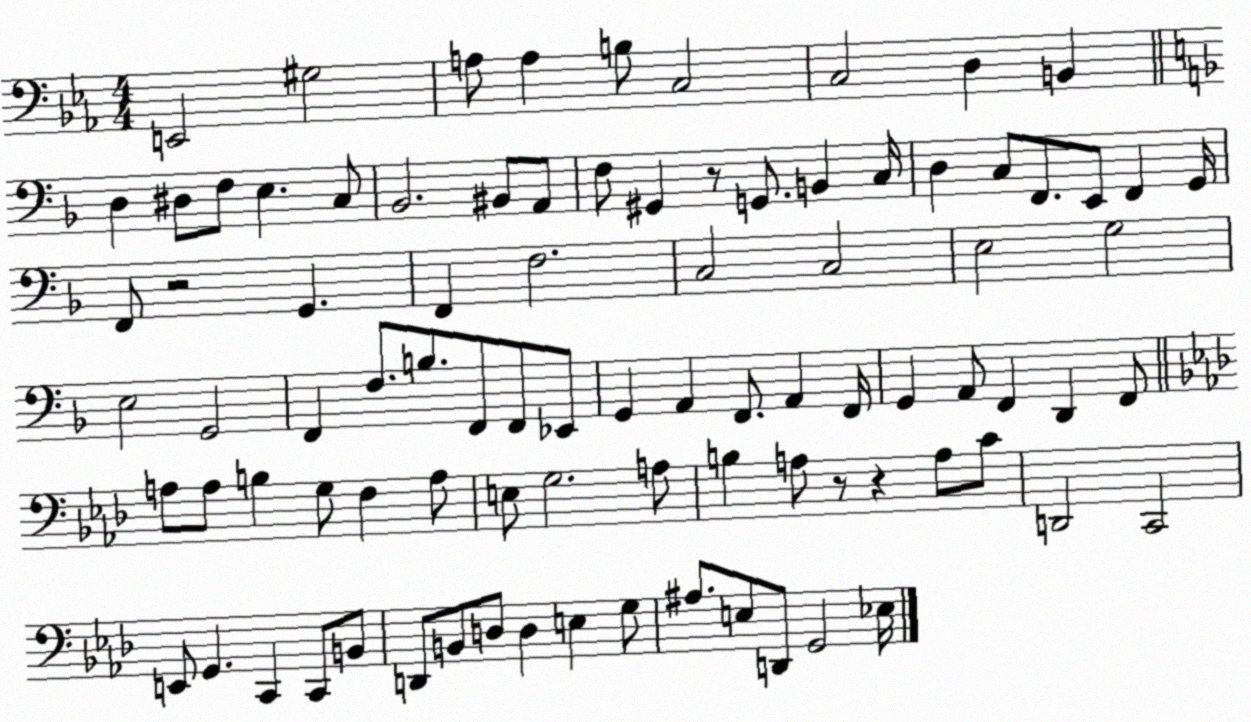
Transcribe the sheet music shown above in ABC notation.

X:1
T:
M:4/4
L:1/8
K:Eb clef=bass
=E,,4 ^G,4 | =A, =A,2 =B, C,4 | C,4 D,2 =B,,2 ||
K:Dm clef=bass
D,2 ^D, F, E,3 C, | B,,6 ^B,, A,, | F, ^G,,2 z =G,,3/2 =B,,2 C,/2 | D,2 C, F,,3/2 E,, F,,2 G,,/2 |
F,, z4 G,,3 | F,,2 F,6 | C,4 C,4 | E,4 G,4 |
E,4 G,,4 | F,,2 F,3/2 =B,3/2 F,, F,, _E,, | G,,2 A,,2 F,,3/2 A,,2 F,,/2 | G,,2 A,, F,,2 D,,2 F,, ||
K:Ab clef=bass
=A, =A, =B,2 G, F,2 =A, | =E, G,6 =A, | =B,2 =A, z z2 =A, C | =D,,4 C,,4 |
=E,, G,,3 C,,2 C,, =B,, | =D,, =B,, =D, =D,2 =E,2 G, | ^A,3/2 =E, =D,, G,,4 _E,/2 |]